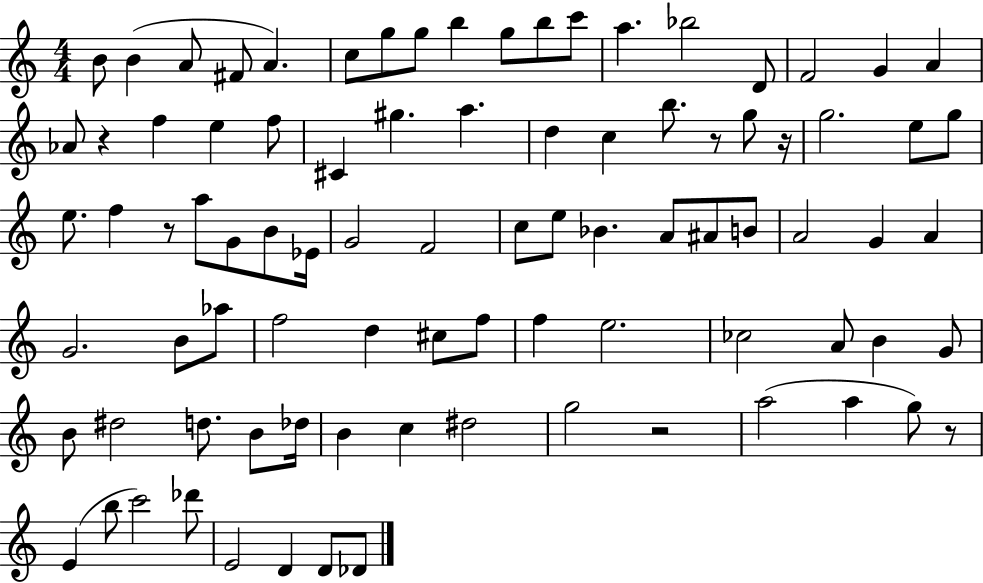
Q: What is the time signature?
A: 4/4